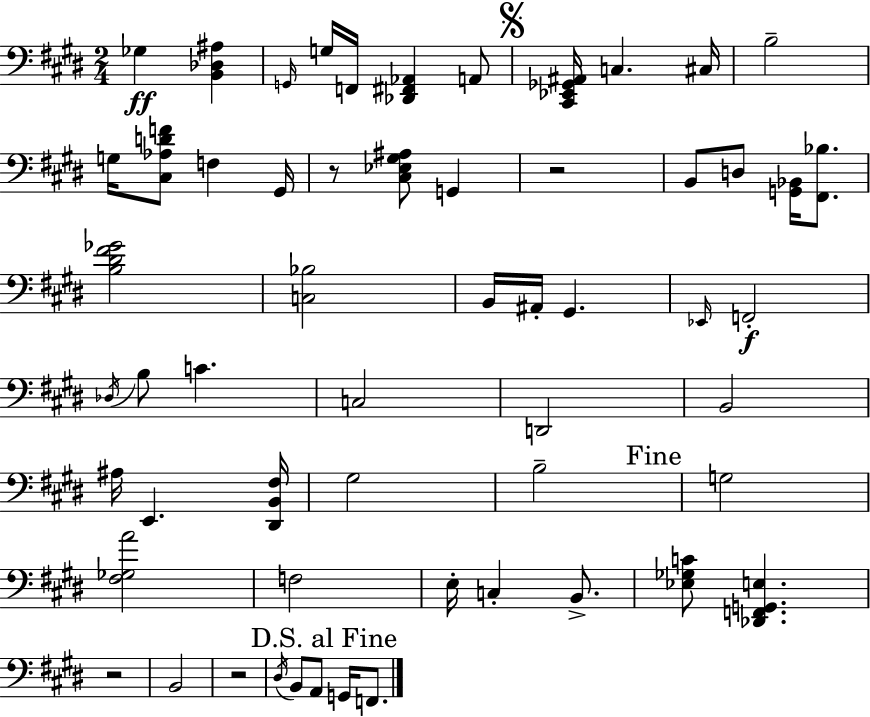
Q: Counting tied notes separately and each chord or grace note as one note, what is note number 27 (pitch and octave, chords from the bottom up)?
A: Eb2